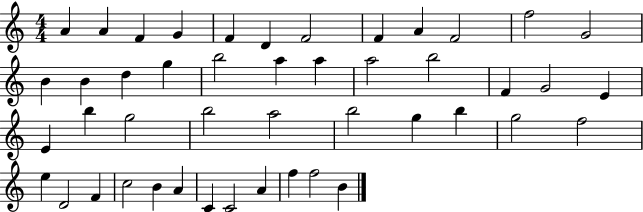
X:1
T:
M:4/4
L:1/8
K:C
A2 A2 F2 G2 | F2 D2 F4 | F2 A2 F4 | f4 G4 |
B2 B2 d2 g2 | b4 a2 a2 | a4 b4 | F2 G4 E2 |
E2 b2 g4 | b4 a4 | b4 g2 b2 | g4 f4 |
e2 D4 F2 | c4 B2 A2 | C2 C4 A2 | f2 f4 B2 |]